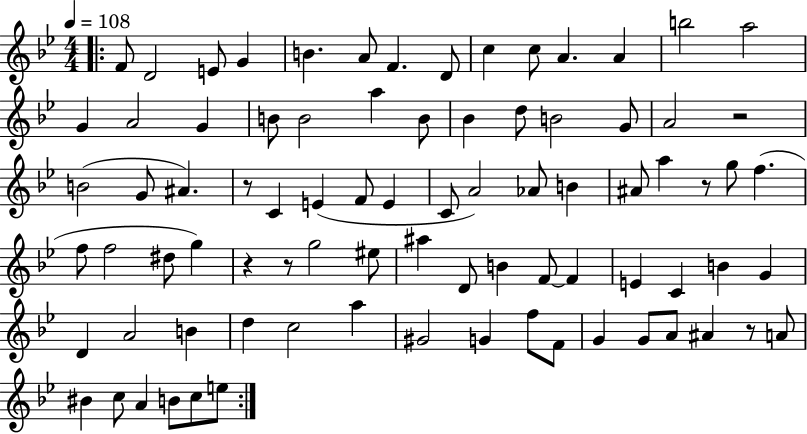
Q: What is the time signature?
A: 4/4